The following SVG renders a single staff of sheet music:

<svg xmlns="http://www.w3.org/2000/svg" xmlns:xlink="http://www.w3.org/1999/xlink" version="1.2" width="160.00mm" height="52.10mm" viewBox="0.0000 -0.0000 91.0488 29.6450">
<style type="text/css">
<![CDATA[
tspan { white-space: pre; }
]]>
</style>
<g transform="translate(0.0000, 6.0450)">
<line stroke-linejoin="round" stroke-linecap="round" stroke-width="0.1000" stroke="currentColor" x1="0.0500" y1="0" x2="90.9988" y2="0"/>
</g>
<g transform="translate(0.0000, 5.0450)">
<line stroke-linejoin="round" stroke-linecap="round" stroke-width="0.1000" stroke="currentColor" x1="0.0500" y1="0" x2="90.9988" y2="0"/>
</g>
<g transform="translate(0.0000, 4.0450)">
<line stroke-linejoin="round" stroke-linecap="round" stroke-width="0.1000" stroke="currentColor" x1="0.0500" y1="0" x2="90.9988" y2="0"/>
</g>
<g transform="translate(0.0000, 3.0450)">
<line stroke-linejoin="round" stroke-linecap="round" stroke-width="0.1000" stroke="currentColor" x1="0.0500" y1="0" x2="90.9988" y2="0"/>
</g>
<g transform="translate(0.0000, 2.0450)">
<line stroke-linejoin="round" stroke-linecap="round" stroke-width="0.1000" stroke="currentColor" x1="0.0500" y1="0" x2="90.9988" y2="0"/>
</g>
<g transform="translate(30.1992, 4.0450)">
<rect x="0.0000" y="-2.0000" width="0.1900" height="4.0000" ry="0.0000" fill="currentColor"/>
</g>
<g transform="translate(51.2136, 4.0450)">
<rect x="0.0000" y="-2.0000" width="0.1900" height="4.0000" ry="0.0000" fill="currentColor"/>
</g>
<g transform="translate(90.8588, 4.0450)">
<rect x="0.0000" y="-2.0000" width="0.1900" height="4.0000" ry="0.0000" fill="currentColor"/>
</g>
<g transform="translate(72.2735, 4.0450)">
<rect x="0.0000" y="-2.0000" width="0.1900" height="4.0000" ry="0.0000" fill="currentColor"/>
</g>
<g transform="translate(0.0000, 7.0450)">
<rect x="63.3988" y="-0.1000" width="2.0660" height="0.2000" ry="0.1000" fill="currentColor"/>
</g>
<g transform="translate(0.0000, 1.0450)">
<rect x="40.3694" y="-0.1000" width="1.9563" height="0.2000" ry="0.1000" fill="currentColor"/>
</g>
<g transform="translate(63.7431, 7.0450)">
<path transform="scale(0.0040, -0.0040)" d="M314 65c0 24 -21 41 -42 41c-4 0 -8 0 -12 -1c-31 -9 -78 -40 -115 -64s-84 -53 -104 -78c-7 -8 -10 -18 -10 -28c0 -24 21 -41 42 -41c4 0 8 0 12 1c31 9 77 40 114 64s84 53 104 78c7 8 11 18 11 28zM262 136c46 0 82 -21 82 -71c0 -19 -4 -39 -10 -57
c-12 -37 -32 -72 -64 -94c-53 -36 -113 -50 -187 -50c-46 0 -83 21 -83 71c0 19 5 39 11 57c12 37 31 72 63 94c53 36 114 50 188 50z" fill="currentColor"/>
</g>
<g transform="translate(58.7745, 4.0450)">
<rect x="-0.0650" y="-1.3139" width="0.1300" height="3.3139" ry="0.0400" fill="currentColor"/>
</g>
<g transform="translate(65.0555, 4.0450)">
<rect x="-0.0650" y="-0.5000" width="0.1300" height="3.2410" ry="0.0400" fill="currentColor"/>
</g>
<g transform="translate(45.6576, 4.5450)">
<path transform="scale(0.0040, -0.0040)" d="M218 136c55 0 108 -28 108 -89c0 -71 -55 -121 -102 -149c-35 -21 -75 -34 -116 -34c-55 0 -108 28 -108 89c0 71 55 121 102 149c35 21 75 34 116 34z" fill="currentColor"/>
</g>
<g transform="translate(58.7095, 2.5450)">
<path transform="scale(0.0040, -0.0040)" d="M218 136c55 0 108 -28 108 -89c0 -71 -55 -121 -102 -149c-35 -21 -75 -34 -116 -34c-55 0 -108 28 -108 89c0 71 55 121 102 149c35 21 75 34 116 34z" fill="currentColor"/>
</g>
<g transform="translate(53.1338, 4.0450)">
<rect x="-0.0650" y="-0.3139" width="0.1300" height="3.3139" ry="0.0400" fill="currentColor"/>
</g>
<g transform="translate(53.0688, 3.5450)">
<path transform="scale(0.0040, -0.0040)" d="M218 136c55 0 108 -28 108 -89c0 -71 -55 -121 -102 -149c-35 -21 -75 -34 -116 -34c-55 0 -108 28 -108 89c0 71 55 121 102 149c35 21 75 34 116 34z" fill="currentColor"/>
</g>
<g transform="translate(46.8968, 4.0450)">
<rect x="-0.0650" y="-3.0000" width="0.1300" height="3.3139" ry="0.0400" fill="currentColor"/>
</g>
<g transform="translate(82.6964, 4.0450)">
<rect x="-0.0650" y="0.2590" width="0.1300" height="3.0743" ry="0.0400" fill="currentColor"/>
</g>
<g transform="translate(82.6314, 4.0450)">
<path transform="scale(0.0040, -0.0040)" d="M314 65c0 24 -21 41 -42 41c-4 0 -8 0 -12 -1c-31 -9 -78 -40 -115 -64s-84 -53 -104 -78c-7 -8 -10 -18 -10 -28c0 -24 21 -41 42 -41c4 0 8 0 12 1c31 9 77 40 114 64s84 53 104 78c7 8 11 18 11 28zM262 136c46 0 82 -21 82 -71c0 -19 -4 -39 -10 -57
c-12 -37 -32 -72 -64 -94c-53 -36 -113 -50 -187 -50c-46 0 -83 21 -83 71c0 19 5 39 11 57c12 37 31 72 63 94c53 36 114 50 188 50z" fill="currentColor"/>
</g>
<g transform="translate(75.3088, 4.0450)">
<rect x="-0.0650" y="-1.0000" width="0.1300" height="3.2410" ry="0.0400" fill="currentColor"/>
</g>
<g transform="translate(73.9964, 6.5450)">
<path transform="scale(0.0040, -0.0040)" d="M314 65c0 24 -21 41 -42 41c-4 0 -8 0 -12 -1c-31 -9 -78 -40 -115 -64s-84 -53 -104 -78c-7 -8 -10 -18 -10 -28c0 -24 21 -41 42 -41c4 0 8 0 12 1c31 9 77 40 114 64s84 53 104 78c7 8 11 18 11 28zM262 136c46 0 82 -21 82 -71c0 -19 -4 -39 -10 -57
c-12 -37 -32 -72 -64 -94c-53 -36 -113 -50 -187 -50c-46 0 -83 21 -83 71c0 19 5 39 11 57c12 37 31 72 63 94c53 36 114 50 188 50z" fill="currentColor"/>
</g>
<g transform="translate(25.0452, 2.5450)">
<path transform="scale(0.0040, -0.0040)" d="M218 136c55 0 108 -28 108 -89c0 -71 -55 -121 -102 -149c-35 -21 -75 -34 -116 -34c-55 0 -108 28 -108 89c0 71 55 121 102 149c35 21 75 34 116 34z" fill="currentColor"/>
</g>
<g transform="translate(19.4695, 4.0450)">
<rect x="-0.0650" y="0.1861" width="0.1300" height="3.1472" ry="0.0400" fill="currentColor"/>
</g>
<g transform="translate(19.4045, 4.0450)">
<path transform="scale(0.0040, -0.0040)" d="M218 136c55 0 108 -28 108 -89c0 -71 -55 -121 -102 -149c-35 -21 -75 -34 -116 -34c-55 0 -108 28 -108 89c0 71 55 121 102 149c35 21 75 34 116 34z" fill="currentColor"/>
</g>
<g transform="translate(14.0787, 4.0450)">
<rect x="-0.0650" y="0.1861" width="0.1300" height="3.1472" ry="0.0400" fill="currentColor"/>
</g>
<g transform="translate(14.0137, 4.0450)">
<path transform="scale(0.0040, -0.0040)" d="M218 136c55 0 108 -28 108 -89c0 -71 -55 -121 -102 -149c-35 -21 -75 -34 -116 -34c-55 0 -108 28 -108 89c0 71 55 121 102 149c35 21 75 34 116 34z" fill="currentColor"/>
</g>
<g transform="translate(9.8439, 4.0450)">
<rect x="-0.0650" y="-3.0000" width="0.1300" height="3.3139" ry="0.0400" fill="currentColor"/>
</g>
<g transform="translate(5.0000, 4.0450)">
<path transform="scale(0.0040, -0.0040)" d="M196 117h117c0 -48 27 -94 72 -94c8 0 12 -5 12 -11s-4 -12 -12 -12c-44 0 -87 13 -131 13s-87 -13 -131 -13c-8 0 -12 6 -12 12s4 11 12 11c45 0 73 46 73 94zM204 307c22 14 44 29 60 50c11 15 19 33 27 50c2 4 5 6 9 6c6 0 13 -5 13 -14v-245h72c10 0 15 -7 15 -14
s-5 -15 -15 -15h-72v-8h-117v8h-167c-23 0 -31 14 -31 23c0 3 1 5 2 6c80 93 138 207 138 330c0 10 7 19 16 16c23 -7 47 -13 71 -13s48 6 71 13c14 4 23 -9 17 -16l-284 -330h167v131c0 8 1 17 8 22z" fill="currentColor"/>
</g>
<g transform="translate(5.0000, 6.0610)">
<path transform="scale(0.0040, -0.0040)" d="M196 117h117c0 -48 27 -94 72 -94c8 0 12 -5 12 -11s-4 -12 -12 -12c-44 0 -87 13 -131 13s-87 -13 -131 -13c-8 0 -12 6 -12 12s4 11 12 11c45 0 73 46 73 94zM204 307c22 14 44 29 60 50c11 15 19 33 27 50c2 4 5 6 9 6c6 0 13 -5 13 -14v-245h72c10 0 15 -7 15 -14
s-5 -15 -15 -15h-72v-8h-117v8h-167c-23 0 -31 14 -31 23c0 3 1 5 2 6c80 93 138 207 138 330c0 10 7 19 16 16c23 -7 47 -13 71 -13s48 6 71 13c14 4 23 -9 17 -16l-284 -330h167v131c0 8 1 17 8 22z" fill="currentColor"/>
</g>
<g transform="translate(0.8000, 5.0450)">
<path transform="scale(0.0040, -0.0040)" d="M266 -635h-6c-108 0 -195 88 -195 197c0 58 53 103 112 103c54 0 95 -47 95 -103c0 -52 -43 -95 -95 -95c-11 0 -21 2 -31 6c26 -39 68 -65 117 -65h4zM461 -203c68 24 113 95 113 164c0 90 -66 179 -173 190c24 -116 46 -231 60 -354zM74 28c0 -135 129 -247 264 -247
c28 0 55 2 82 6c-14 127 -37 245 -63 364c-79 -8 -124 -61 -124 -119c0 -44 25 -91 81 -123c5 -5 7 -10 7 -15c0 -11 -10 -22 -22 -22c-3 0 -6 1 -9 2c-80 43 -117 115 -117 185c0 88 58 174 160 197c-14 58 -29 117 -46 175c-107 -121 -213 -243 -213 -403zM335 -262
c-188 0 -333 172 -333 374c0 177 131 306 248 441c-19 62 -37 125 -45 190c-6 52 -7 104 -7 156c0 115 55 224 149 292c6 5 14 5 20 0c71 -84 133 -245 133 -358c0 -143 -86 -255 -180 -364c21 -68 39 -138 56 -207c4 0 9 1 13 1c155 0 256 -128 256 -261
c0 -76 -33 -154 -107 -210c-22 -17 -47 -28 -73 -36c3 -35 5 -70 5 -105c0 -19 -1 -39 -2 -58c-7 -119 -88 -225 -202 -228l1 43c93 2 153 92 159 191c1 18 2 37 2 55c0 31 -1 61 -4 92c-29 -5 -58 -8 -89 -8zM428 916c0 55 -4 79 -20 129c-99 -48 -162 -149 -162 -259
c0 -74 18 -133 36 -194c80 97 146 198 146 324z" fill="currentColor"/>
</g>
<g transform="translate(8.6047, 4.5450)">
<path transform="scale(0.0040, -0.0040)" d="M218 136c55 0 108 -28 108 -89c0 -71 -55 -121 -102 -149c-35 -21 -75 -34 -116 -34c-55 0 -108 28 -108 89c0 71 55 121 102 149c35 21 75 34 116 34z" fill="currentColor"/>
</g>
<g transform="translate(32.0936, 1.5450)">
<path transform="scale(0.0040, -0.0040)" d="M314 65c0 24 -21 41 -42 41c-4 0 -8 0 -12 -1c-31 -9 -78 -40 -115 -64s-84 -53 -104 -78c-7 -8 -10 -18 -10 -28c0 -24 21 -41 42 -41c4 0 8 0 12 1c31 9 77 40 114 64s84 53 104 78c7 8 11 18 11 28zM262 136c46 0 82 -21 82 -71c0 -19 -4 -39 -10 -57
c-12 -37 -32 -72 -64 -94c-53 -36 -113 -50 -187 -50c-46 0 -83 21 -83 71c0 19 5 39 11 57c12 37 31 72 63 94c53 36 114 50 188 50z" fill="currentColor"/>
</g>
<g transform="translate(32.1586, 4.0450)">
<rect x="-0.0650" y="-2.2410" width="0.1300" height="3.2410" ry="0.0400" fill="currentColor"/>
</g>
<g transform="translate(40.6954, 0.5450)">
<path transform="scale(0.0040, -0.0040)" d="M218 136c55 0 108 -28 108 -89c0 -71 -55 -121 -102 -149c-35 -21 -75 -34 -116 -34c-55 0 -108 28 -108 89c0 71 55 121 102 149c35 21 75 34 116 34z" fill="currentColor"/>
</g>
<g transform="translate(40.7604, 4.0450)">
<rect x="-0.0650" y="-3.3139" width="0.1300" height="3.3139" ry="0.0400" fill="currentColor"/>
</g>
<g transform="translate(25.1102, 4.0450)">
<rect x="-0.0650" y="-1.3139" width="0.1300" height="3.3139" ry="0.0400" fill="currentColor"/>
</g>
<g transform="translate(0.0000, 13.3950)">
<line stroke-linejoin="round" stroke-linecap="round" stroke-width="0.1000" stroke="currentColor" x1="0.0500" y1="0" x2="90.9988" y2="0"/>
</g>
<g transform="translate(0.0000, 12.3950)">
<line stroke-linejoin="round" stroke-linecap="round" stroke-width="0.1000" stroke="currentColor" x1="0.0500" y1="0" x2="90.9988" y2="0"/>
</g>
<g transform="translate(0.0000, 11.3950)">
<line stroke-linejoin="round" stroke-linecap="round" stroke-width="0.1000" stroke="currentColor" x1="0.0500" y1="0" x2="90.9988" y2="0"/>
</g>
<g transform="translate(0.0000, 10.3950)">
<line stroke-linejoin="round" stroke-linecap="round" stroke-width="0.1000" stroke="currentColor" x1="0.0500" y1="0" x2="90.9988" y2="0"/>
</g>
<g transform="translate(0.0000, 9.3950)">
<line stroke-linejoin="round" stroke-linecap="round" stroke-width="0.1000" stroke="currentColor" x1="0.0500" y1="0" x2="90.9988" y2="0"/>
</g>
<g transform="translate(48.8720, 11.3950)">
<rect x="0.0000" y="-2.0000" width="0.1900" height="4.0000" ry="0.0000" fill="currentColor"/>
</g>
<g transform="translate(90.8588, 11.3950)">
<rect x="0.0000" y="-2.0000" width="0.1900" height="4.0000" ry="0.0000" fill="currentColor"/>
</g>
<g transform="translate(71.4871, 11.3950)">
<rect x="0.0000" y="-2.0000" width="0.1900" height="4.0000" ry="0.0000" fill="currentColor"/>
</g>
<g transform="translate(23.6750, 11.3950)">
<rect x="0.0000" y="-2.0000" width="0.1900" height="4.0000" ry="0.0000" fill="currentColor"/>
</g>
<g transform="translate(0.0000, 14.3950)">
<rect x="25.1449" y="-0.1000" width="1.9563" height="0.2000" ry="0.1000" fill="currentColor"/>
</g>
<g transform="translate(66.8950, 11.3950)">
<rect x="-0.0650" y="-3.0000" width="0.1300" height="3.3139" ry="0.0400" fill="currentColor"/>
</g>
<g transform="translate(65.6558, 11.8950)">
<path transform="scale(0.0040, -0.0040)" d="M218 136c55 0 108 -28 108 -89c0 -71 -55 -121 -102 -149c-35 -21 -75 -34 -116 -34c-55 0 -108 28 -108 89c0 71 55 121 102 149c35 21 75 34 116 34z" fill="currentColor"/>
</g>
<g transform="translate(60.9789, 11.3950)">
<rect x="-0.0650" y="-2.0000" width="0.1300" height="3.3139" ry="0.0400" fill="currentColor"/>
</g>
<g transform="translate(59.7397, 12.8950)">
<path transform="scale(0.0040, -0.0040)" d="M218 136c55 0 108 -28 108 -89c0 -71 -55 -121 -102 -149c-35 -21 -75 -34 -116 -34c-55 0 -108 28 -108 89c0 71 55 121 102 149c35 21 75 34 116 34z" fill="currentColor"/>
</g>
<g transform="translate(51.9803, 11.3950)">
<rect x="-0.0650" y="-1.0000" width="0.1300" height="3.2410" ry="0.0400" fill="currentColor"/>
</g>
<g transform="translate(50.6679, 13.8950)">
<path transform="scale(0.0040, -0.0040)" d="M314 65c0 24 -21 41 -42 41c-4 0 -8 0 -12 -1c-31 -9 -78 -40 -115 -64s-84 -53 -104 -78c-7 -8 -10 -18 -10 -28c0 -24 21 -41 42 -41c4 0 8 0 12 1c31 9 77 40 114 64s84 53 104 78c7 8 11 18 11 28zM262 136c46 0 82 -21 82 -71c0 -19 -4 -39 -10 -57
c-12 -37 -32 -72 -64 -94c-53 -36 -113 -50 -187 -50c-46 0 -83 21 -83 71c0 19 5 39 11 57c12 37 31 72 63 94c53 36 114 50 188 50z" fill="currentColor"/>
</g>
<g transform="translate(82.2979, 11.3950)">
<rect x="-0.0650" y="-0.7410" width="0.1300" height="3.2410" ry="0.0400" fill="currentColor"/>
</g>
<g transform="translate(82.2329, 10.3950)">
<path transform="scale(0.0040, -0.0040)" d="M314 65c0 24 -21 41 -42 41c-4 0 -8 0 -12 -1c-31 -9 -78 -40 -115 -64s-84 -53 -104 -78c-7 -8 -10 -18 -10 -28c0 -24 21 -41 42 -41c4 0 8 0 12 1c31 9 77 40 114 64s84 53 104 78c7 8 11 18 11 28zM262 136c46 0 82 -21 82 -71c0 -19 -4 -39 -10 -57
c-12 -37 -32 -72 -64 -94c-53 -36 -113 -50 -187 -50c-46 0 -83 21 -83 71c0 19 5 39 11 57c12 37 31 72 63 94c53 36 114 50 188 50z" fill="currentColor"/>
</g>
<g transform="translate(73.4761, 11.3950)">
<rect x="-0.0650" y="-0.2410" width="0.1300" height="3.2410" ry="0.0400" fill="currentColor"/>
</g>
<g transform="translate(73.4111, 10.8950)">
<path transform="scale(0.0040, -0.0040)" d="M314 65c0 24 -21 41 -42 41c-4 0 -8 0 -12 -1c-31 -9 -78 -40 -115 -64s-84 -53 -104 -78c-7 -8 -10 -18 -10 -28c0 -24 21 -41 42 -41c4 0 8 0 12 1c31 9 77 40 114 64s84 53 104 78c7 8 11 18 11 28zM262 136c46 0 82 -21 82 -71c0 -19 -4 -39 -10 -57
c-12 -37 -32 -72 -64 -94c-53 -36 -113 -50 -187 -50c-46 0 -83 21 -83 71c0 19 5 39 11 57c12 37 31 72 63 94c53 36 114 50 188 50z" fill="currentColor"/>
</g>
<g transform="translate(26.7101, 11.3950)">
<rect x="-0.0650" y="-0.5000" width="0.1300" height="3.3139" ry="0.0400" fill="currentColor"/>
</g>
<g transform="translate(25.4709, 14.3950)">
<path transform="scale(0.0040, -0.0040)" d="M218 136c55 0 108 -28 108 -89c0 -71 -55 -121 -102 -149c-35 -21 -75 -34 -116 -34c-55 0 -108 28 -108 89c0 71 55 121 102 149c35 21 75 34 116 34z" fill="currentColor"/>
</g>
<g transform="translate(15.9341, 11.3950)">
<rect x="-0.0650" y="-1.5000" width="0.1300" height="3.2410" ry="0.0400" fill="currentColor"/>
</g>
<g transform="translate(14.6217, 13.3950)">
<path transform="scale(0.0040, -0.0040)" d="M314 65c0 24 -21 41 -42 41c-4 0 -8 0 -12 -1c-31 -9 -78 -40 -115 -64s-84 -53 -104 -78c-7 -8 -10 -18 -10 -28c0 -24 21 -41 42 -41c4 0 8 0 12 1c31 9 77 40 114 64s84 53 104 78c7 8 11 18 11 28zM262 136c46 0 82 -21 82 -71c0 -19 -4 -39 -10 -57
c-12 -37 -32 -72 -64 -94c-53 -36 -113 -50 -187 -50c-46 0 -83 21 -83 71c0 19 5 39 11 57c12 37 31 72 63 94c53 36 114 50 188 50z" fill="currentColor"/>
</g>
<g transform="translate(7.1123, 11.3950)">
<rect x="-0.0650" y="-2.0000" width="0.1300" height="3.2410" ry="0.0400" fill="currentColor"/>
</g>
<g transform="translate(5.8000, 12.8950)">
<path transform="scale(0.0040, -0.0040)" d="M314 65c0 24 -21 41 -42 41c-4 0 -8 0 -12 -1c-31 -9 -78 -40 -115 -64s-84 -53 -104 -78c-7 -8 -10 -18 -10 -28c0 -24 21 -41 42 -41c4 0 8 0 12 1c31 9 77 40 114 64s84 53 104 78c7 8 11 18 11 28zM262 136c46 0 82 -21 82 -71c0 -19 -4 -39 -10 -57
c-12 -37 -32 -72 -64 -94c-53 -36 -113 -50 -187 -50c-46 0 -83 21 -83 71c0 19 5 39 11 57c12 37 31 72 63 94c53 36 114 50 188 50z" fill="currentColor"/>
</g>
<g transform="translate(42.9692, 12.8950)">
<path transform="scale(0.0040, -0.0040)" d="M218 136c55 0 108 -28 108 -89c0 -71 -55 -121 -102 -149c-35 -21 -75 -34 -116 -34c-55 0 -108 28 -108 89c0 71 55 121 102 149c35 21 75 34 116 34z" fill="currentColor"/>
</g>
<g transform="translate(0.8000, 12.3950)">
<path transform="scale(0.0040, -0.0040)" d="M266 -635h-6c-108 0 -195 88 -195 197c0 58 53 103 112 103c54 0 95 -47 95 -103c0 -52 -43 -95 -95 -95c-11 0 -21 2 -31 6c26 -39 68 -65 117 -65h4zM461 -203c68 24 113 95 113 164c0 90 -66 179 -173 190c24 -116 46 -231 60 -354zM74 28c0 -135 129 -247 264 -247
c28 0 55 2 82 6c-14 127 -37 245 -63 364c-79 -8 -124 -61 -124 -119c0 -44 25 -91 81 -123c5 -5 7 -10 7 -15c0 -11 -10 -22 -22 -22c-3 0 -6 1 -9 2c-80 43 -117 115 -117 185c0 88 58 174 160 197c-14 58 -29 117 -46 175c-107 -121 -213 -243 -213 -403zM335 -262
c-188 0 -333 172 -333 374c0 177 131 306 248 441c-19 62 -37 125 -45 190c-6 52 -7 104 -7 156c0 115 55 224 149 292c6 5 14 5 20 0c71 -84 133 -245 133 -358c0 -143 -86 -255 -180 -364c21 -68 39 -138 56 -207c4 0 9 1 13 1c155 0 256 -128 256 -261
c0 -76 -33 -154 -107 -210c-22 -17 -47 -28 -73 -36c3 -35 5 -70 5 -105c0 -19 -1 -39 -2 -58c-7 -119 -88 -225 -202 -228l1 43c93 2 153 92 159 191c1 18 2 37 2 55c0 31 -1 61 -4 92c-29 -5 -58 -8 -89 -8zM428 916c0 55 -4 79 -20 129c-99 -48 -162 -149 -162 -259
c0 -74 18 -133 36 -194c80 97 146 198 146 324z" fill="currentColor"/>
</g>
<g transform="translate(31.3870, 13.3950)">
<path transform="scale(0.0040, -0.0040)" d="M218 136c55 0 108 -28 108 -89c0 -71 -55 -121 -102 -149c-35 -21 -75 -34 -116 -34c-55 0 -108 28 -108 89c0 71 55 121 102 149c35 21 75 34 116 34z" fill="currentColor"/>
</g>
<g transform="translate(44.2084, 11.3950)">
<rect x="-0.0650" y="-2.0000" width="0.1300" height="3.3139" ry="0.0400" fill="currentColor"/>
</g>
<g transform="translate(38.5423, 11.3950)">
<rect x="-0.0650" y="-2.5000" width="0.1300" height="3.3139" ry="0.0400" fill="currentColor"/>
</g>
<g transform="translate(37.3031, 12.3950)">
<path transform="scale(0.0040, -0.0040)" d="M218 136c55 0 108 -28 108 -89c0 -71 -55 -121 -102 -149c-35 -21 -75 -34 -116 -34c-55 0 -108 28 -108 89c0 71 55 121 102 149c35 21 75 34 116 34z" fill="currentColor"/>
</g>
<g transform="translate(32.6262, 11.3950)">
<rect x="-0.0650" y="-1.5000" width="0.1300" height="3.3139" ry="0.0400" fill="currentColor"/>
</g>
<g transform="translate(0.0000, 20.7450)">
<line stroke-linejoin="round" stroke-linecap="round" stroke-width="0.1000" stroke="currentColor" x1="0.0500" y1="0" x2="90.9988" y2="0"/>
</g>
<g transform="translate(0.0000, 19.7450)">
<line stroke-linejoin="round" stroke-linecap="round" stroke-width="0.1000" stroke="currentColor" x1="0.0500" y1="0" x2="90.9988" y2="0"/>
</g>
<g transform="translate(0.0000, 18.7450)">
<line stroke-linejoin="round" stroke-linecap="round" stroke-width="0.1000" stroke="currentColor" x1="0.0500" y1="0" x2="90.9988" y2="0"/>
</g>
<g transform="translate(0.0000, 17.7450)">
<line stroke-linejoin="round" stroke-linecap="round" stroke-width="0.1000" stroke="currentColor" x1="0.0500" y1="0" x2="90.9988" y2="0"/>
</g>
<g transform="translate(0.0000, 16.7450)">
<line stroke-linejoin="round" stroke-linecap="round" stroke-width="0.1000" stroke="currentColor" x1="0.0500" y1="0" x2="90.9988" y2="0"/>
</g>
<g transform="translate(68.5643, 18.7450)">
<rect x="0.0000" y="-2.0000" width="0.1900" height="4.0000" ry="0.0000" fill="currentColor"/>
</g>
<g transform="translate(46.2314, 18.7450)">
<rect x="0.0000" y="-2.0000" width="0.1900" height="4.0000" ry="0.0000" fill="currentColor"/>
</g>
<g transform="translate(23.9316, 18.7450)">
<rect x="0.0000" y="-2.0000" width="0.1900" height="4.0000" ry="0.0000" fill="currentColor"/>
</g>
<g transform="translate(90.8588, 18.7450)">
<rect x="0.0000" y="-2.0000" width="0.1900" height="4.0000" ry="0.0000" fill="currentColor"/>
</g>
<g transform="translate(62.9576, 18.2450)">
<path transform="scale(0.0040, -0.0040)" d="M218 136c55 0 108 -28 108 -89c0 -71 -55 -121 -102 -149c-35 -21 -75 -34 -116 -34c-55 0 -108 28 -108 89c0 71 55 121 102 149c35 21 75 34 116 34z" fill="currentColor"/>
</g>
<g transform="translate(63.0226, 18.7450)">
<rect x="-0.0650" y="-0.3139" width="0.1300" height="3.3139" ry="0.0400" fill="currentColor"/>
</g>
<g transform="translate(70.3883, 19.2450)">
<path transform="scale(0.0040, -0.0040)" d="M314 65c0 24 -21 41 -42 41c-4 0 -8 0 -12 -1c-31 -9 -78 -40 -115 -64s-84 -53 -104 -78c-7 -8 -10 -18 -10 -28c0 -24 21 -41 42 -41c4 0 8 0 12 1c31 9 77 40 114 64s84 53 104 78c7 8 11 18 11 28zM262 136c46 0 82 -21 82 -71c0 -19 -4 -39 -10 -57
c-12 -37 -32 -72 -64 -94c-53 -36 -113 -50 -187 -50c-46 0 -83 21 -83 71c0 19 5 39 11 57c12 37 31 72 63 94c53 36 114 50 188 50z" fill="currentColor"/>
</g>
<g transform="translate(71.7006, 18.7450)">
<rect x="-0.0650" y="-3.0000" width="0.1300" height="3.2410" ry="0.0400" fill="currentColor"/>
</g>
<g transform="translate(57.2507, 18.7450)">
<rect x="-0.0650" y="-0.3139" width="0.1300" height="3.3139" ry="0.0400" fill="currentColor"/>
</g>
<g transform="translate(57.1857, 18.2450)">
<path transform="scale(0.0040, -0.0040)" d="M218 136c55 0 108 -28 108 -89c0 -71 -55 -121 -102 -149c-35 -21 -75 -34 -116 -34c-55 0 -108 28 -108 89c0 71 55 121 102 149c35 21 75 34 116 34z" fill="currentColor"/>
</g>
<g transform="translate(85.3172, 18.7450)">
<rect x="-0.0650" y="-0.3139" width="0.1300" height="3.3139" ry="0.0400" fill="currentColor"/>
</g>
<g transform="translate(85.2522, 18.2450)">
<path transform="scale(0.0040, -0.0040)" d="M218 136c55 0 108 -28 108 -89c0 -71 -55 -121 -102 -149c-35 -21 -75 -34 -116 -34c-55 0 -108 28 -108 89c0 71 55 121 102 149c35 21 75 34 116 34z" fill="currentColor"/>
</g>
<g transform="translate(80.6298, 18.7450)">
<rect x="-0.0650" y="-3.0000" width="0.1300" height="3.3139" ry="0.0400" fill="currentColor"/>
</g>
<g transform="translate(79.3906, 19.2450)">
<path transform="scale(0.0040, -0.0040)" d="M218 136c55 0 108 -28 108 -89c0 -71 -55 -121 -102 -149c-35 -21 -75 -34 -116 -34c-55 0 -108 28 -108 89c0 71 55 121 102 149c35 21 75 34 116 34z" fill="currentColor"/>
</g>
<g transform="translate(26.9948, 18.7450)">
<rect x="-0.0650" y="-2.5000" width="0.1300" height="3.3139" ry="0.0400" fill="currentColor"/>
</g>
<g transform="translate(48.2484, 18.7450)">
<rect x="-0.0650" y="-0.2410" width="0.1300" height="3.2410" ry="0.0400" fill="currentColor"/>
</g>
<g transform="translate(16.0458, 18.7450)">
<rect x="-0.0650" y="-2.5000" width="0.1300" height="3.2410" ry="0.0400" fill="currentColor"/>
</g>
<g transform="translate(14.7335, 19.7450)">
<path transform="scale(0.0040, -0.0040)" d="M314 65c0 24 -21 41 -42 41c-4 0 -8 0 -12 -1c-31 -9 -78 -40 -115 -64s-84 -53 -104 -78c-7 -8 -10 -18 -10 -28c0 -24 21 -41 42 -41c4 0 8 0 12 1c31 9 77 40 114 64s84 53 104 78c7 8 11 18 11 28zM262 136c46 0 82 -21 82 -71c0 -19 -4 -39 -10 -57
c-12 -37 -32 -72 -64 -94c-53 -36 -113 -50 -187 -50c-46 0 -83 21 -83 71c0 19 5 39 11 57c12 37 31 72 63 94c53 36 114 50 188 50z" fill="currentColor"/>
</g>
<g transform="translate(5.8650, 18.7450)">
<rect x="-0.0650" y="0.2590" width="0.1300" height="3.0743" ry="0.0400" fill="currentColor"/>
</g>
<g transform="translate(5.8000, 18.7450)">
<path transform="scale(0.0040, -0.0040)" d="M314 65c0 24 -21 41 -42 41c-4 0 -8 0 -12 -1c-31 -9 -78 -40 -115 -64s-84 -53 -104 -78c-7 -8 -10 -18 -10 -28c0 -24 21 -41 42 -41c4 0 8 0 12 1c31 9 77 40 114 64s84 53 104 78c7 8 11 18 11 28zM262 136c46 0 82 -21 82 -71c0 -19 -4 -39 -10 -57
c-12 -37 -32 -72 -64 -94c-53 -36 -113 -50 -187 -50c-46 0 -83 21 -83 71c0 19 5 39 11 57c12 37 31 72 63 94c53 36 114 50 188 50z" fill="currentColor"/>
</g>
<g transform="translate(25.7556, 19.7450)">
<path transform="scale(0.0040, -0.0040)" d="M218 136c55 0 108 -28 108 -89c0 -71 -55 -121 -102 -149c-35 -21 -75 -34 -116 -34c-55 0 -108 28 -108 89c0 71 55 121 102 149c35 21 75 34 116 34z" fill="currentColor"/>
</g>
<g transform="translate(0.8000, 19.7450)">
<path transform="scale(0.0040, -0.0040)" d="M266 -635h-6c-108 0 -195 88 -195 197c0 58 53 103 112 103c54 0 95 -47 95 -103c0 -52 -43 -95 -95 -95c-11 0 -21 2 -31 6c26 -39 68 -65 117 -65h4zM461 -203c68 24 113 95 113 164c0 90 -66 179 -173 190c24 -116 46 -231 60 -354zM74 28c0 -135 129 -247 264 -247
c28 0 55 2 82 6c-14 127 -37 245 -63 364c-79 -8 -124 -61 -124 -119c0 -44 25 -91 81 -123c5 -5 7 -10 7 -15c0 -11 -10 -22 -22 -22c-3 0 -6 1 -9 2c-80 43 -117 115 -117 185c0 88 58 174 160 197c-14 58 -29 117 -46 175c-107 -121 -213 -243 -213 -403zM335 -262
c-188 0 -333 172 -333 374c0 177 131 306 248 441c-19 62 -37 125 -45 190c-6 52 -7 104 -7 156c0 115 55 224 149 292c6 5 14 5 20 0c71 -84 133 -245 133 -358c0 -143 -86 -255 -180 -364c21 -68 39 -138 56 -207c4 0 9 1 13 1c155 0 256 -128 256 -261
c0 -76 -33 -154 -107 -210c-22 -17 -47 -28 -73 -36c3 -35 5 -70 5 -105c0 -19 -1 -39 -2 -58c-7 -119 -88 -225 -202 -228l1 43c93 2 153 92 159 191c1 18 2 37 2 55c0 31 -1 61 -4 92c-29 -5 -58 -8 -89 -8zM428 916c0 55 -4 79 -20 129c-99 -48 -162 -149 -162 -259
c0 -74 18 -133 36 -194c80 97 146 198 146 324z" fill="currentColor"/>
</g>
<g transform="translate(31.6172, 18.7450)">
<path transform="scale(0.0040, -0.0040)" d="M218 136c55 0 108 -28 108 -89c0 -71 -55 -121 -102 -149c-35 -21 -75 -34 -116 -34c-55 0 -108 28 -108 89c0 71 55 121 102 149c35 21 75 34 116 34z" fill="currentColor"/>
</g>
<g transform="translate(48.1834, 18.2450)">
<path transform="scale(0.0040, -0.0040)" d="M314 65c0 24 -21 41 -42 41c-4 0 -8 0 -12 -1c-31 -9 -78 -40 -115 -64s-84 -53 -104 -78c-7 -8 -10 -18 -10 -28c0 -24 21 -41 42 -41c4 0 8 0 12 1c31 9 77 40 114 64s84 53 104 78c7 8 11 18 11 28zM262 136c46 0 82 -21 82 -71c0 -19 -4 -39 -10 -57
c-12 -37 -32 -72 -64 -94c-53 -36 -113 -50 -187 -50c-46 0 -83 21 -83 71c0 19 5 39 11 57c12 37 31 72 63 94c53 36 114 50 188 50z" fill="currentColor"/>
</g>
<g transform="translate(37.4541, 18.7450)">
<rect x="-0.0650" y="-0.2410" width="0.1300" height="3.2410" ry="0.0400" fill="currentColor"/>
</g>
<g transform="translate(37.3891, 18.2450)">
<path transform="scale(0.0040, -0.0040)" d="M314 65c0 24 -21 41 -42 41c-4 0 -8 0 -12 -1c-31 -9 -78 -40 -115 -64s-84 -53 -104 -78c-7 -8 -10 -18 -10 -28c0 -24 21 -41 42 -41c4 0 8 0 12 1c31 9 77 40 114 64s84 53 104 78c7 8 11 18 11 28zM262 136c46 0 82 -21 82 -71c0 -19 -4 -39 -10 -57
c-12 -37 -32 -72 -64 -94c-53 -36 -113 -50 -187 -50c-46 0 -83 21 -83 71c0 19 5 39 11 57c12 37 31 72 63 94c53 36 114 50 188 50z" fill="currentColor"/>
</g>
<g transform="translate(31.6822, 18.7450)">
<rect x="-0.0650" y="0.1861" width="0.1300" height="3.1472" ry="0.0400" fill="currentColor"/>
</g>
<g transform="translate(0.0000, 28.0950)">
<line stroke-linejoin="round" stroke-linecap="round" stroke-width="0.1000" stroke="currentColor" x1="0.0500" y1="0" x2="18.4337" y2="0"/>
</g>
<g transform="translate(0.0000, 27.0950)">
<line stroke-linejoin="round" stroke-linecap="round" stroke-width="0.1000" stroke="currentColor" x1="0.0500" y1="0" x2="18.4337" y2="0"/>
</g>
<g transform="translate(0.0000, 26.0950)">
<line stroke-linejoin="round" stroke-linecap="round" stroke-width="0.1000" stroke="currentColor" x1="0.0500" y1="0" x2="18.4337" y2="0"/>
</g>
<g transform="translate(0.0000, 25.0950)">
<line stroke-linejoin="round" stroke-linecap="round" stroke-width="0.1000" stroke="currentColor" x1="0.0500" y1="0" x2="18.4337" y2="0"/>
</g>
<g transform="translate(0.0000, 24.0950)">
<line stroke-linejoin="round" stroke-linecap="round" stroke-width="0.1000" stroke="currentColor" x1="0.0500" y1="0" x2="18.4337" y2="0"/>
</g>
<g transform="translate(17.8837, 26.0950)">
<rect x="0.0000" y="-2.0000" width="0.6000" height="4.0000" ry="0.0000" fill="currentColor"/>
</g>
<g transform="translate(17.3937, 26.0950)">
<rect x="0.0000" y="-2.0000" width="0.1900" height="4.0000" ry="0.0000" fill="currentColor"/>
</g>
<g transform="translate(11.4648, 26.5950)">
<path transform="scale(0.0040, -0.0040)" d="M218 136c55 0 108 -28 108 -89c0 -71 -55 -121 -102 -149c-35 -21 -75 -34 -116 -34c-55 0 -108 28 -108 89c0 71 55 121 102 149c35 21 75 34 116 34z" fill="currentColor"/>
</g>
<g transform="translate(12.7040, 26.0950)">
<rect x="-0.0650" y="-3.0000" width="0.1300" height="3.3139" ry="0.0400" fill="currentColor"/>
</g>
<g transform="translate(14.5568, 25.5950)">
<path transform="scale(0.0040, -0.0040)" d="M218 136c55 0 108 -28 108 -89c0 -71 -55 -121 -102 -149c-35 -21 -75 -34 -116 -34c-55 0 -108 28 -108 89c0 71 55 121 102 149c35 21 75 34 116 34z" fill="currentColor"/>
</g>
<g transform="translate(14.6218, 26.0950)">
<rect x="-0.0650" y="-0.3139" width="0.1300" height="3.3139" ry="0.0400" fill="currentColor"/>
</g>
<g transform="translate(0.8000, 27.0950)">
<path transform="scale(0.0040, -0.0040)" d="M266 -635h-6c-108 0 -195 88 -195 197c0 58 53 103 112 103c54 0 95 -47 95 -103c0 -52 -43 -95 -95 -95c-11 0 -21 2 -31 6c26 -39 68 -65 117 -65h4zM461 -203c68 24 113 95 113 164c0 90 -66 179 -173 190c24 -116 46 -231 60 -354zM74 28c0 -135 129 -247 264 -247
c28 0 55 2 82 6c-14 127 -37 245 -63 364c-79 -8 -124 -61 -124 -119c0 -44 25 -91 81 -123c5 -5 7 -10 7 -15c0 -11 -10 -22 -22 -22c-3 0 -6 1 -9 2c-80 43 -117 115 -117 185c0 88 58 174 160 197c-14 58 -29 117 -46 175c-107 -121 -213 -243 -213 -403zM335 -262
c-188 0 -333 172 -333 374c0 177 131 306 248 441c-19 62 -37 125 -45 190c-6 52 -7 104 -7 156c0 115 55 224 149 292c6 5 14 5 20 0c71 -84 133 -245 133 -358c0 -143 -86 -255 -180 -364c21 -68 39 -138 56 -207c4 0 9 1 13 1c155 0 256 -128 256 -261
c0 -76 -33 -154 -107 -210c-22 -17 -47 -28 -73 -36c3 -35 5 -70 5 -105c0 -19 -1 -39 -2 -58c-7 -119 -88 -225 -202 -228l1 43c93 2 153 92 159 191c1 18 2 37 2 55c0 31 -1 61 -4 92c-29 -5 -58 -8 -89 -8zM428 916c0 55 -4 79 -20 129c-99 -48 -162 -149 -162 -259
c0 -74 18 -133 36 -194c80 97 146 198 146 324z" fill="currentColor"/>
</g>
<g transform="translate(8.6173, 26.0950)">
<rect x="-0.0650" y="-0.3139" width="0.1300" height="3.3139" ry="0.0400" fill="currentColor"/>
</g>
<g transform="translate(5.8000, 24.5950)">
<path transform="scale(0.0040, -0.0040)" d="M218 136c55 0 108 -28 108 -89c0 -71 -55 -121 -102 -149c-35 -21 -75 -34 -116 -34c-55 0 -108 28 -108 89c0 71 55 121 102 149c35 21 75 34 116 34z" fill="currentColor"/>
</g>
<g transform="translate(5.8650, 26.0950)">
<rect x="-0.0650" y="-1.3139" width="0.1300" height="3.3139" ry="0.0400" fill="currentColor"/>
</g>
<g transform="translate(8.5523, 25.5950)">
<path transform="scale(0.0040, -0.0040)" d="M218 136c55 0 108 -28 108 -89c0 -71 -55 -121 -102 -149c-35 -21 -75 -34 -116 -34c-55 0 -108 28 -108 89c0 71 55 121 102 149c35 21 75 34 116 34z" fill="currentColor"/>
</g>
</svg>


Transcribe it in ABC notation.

X:1
T:
M:4/4
L:1/8
K:C
A2 B2 B2 e2 | g4 b2 A2 | c2 e2 C4 | D4 B4 |
F4 E4 | C2 E2 G2 F2 | D4 F2 A2 | c4 d4 |
B4 G4 | G2 B2 c4 | c4 c2 c2 | A4 A2 c2 |
e2 c2 A2 c2 |]